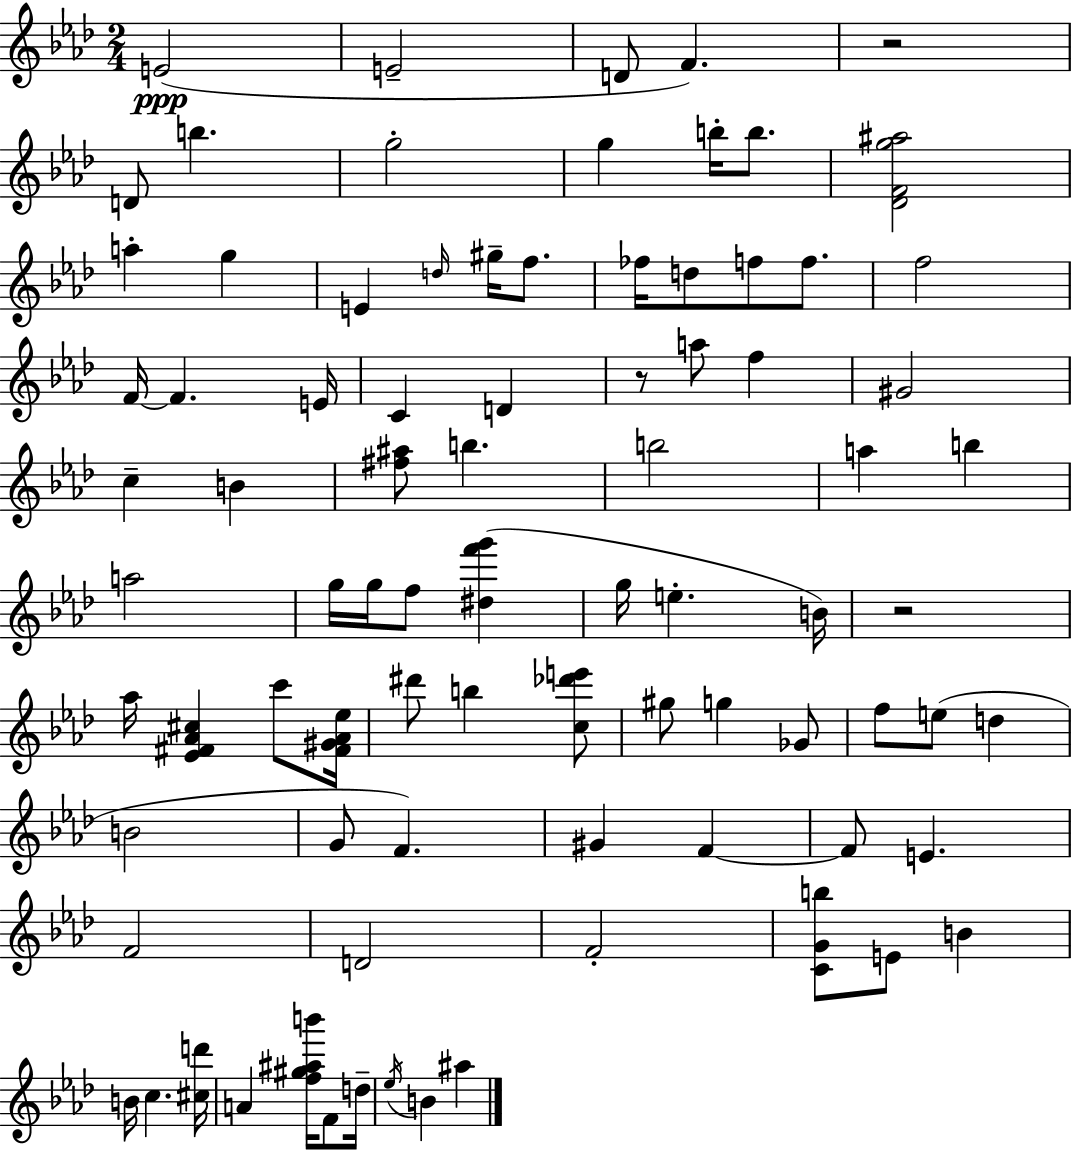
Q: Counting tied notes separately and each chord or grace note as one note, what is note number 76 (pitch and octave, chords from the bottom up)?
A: [F5,G#5,A#5,B6]